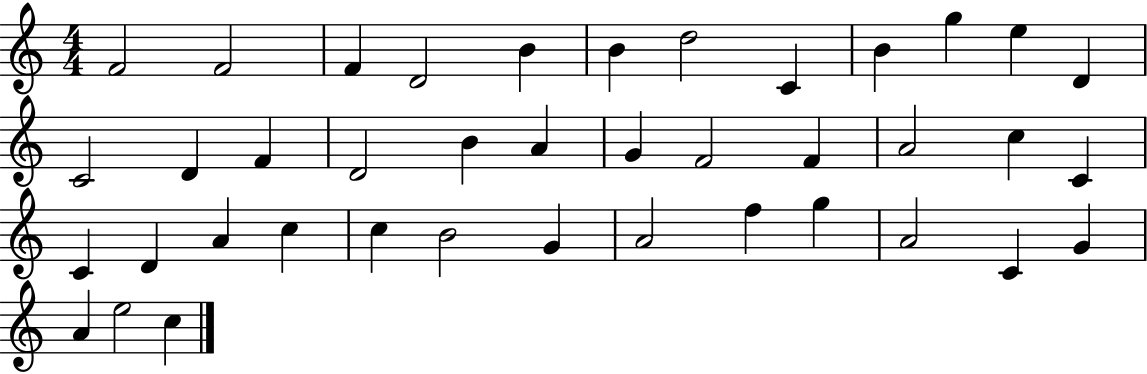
X:1
T:
M:4/4
L:1/8
K:C
F4 F4 | F2 D4 B2 | B2 d4 C2 | B2 g2 e2 D2 |
C4 D2 F2 | D4 B2 A2 | G2 F4 F2 | A4 c2 C2 |
C2 D2 A2 c2 | c2 B4 G2 | A4 f2 g2 | A4 C2 G2 |
A2 e4 c2 |]